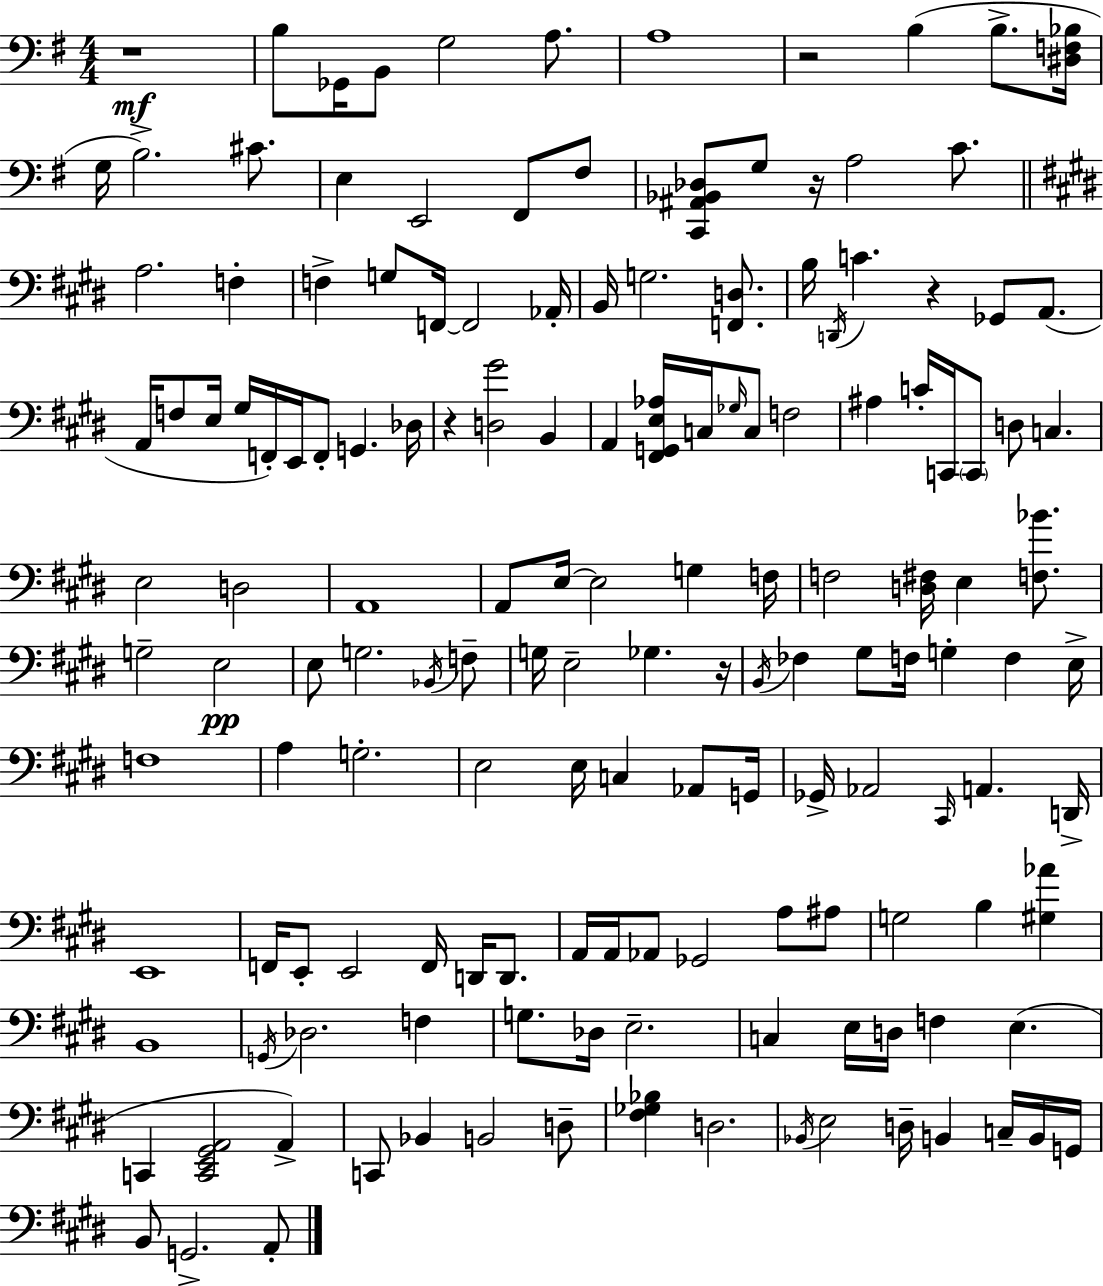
{
  \clef bass
  \numericTimeSignature
  \time 4/4
  \key e \minor
  r1\mf | b8 ges,16 b,8 g2 a8. | a1 | r2 b4( b8.-> <dis f bes>16 | \break g16 b2.->) cis'8. | e4 e,2 fis,8 fis8 | <c, ais, bes, des>8 g8 r16 a2 c'8. | \bar "||" \break \key e \major a2. f4-. | f4-> g8 f,16~ f,2 aes,16-. | b,16 g2. <f, d>8. | b16 \acciaccatura { d,16 } c'4. r4 ges,8 a,8.( | \break a,16 f8 e16 gis16 f,16-.) e,16 f,8-. g,4. des16 | r4 <d gis'>2 b,4 | a,4 <fis, g, e aes>16 c16 \grace { ges16 } c8 f2 | ais4 c'16-. c,16 \parenthesize c,8 d8 c4. | \break e2 d2 | a,1 | a,8 e16~ e2 g4 f16 | f2 <d fis>16 e4 <f bes'>8. | \break g2-- e2\pp | e8 g2. \acciaccatura { bes,16 } f8-- | g16 e2-- ges4. r16 | \acciaccatura { b,16 } fes4 gis8 f16 g4-. f4 e16-> | \break f1 | a4 g2.-. | e2 e16 c4 aes,8 g,16 | ges,16-> aes,2 \grace { cis,16 } a,4. d,16-> | \break e,1 | f,16 e,8-. e,2 f,16 d,16 d,8. | a,16 a,16 aes,8 ges,2 a8 ais8 | g2 b4 <gis aes'>4 | \break b,1 | \acciaccatura { g,16 } des2. f4 | g8. des16 e2.-- | c4 e16 d16 f4 e4.( | \break c,4 <c, e, gis, a,>2 a,4->) | c,8 bes,4 b,2 d8-- | <fis ges bes>4 d2. | \acciaccatura { bes,16 } e2 d16-- b,4 c16-- b,16 g,16 | \break b,8 g,2.-> a,8-. | \bar "|."
}